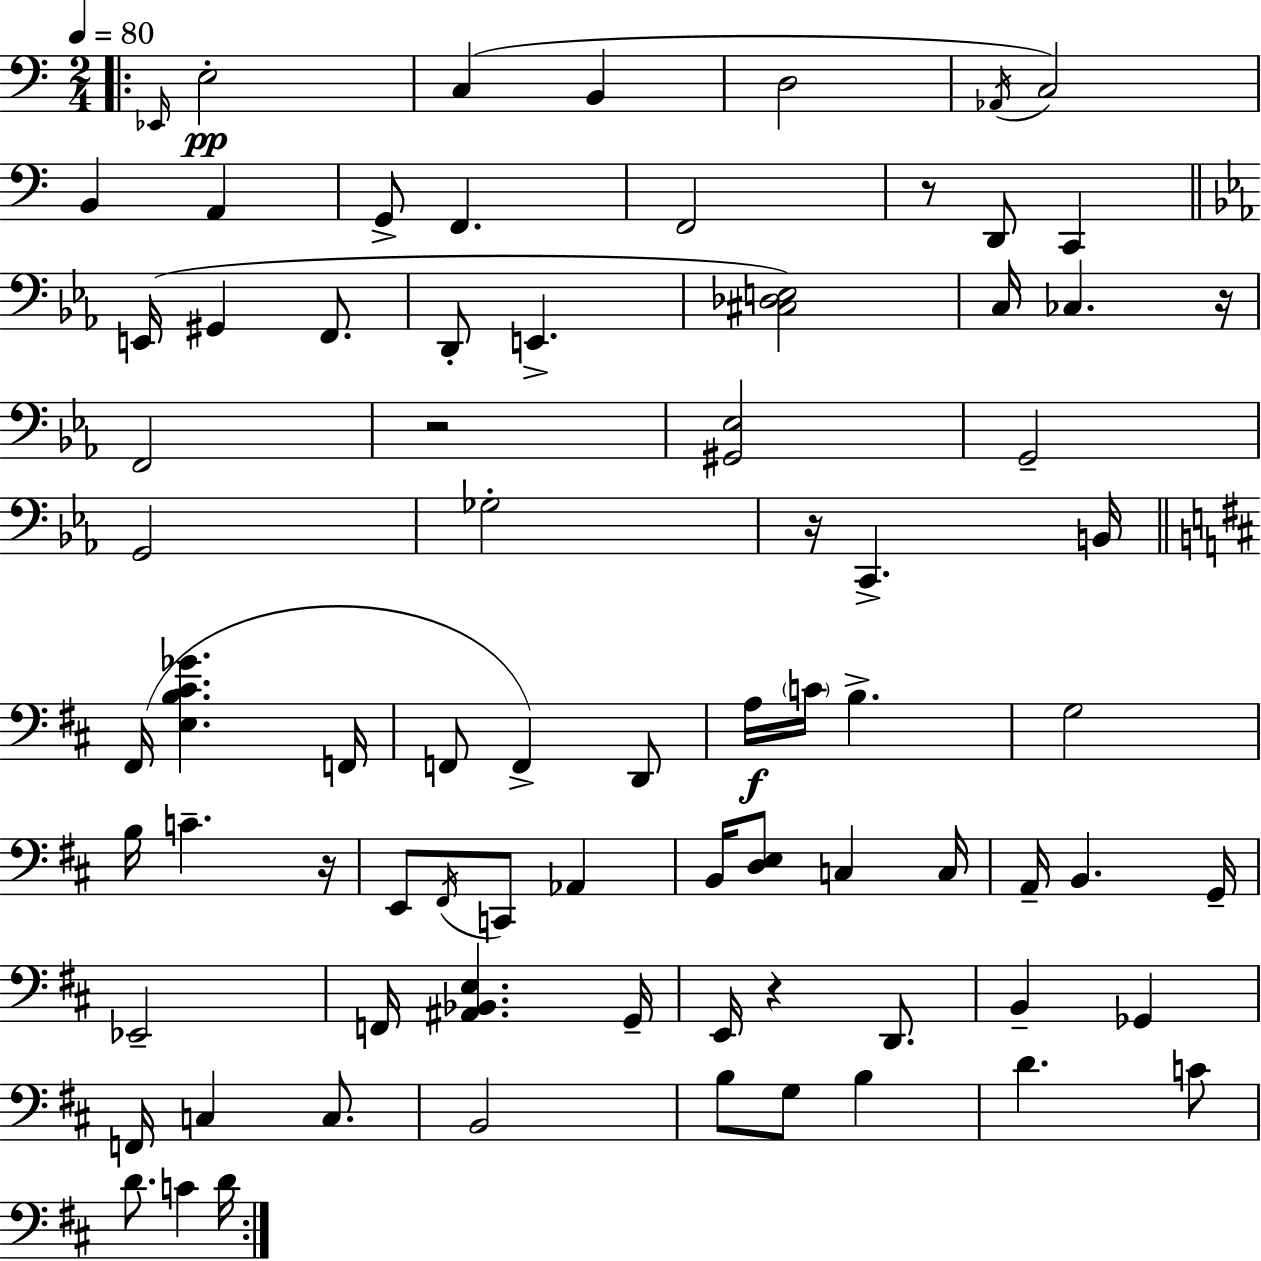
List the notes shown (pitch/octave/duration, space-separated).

{Eb2/s} E3/h C3/q B2/q D3/h {Ab2/s} C3/h B2/q A2/q G2/e F2/q. F2/h R/e D2/e C2/q E2/s G#2/q F2/e. D2/e E2/q. [C#3,Db3,E3]/h C3/s Cb3/q. R/s F2/h R/h [G#2,Eb3]/h G2/h G2/h Gb3/h R/s C2/q. B2/s F#2/s [E3,B3,C#4,Gb4]/q. F2/s F2/e F2/q D2/e A3/s C4/s B3/q. G3/h B3/s C4/q. R/s E2/e {F#2/s} C2/e Ab2/q B2/s [D3,E3]/e C3/q C3/s A2/s B2/q. G2/s Eb2/h F2/s [A#2,Bb2,E3]/q. G2/s E2/s R/q D2/e. B2/q Gb2/q F2/s C3/q C3/e. B2/h B3/e G3/e B3/q D4/q. C4/e D4/e. C4/q D4/s